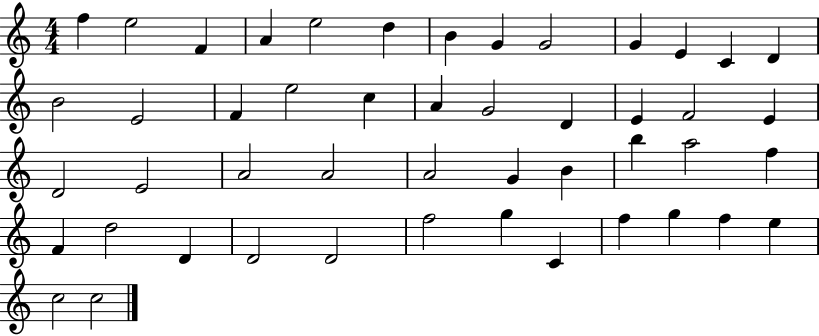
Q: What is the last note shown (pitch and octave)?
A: C5